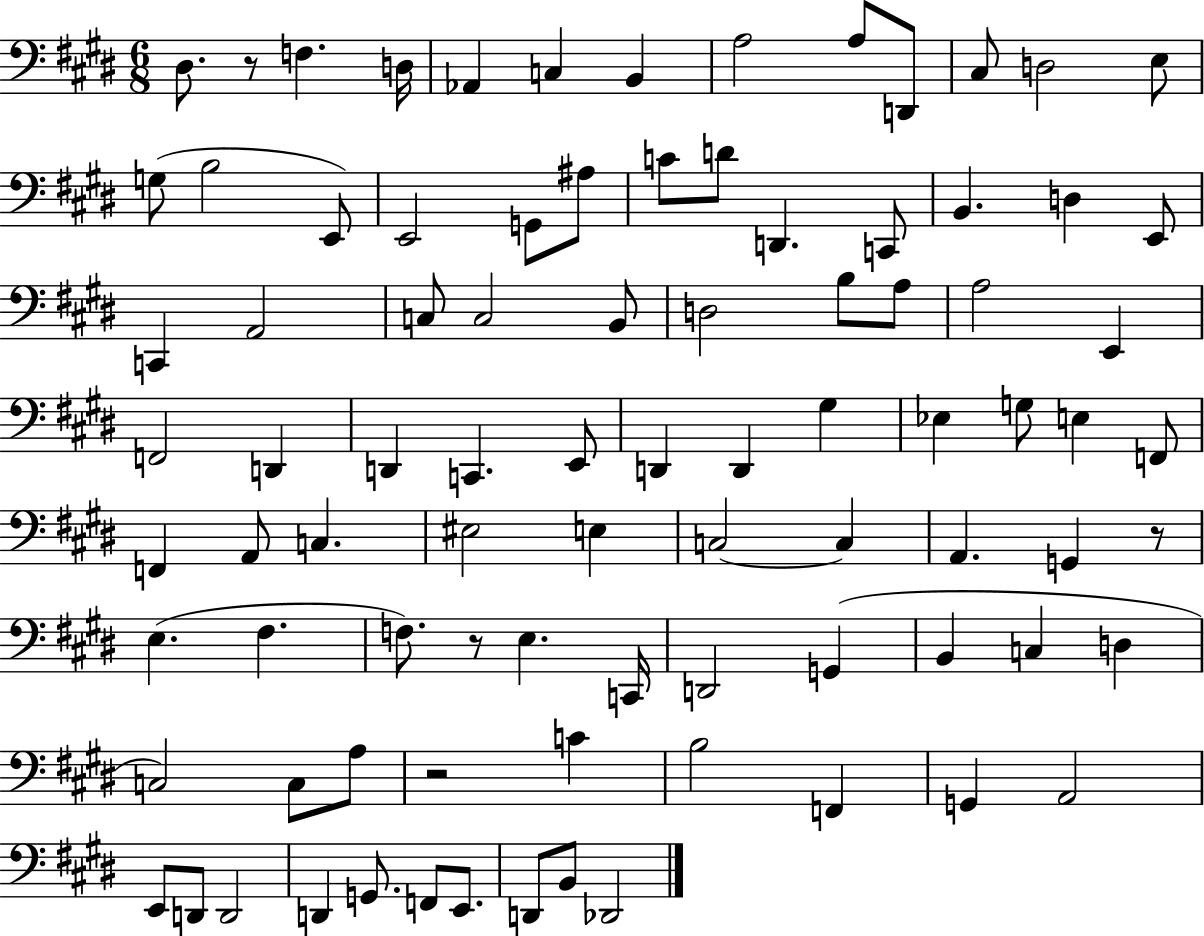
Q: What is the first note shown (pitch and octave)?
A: D#3